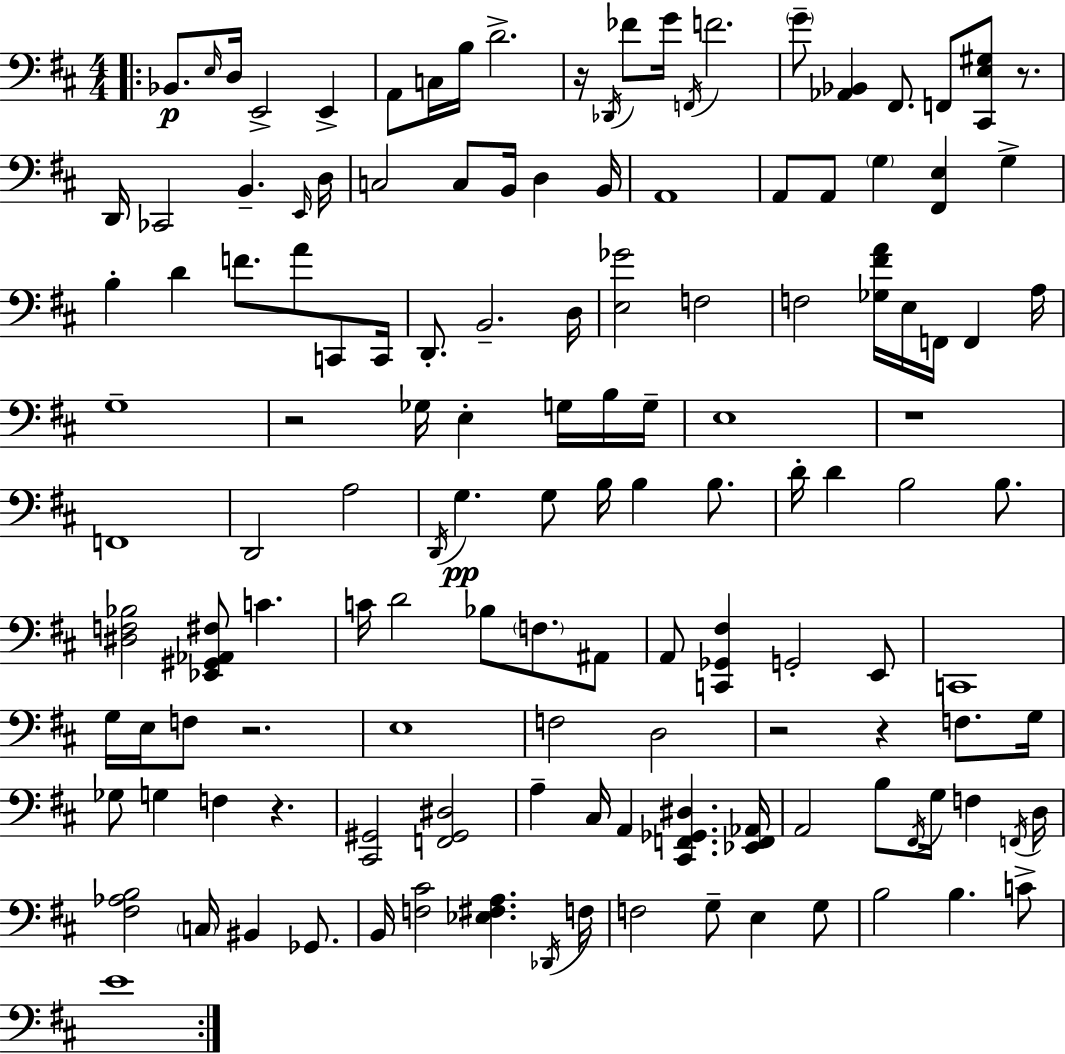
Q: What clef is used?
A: bass